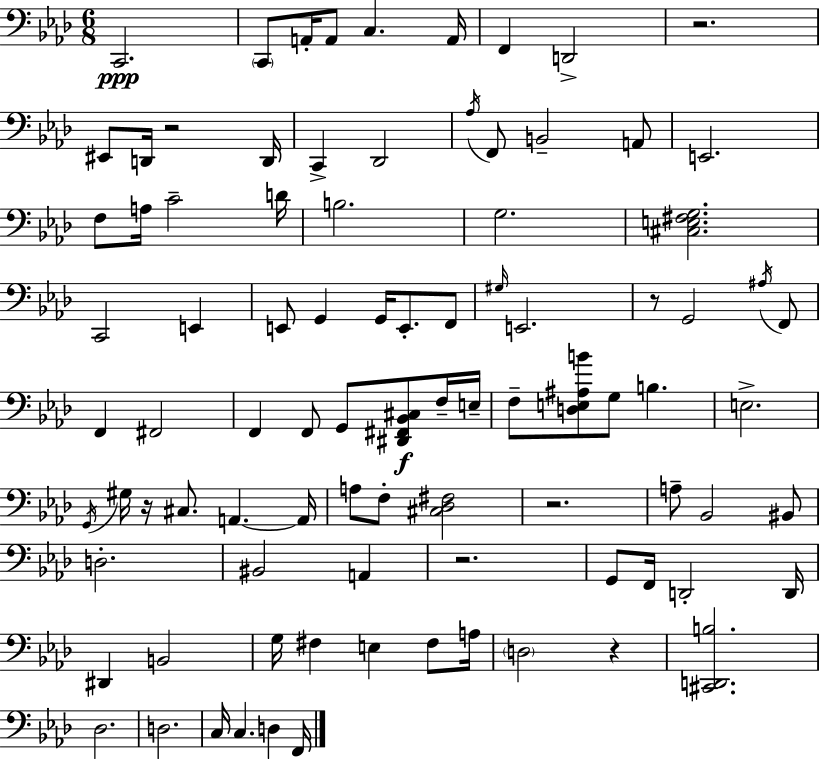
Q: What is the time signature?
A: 6/8